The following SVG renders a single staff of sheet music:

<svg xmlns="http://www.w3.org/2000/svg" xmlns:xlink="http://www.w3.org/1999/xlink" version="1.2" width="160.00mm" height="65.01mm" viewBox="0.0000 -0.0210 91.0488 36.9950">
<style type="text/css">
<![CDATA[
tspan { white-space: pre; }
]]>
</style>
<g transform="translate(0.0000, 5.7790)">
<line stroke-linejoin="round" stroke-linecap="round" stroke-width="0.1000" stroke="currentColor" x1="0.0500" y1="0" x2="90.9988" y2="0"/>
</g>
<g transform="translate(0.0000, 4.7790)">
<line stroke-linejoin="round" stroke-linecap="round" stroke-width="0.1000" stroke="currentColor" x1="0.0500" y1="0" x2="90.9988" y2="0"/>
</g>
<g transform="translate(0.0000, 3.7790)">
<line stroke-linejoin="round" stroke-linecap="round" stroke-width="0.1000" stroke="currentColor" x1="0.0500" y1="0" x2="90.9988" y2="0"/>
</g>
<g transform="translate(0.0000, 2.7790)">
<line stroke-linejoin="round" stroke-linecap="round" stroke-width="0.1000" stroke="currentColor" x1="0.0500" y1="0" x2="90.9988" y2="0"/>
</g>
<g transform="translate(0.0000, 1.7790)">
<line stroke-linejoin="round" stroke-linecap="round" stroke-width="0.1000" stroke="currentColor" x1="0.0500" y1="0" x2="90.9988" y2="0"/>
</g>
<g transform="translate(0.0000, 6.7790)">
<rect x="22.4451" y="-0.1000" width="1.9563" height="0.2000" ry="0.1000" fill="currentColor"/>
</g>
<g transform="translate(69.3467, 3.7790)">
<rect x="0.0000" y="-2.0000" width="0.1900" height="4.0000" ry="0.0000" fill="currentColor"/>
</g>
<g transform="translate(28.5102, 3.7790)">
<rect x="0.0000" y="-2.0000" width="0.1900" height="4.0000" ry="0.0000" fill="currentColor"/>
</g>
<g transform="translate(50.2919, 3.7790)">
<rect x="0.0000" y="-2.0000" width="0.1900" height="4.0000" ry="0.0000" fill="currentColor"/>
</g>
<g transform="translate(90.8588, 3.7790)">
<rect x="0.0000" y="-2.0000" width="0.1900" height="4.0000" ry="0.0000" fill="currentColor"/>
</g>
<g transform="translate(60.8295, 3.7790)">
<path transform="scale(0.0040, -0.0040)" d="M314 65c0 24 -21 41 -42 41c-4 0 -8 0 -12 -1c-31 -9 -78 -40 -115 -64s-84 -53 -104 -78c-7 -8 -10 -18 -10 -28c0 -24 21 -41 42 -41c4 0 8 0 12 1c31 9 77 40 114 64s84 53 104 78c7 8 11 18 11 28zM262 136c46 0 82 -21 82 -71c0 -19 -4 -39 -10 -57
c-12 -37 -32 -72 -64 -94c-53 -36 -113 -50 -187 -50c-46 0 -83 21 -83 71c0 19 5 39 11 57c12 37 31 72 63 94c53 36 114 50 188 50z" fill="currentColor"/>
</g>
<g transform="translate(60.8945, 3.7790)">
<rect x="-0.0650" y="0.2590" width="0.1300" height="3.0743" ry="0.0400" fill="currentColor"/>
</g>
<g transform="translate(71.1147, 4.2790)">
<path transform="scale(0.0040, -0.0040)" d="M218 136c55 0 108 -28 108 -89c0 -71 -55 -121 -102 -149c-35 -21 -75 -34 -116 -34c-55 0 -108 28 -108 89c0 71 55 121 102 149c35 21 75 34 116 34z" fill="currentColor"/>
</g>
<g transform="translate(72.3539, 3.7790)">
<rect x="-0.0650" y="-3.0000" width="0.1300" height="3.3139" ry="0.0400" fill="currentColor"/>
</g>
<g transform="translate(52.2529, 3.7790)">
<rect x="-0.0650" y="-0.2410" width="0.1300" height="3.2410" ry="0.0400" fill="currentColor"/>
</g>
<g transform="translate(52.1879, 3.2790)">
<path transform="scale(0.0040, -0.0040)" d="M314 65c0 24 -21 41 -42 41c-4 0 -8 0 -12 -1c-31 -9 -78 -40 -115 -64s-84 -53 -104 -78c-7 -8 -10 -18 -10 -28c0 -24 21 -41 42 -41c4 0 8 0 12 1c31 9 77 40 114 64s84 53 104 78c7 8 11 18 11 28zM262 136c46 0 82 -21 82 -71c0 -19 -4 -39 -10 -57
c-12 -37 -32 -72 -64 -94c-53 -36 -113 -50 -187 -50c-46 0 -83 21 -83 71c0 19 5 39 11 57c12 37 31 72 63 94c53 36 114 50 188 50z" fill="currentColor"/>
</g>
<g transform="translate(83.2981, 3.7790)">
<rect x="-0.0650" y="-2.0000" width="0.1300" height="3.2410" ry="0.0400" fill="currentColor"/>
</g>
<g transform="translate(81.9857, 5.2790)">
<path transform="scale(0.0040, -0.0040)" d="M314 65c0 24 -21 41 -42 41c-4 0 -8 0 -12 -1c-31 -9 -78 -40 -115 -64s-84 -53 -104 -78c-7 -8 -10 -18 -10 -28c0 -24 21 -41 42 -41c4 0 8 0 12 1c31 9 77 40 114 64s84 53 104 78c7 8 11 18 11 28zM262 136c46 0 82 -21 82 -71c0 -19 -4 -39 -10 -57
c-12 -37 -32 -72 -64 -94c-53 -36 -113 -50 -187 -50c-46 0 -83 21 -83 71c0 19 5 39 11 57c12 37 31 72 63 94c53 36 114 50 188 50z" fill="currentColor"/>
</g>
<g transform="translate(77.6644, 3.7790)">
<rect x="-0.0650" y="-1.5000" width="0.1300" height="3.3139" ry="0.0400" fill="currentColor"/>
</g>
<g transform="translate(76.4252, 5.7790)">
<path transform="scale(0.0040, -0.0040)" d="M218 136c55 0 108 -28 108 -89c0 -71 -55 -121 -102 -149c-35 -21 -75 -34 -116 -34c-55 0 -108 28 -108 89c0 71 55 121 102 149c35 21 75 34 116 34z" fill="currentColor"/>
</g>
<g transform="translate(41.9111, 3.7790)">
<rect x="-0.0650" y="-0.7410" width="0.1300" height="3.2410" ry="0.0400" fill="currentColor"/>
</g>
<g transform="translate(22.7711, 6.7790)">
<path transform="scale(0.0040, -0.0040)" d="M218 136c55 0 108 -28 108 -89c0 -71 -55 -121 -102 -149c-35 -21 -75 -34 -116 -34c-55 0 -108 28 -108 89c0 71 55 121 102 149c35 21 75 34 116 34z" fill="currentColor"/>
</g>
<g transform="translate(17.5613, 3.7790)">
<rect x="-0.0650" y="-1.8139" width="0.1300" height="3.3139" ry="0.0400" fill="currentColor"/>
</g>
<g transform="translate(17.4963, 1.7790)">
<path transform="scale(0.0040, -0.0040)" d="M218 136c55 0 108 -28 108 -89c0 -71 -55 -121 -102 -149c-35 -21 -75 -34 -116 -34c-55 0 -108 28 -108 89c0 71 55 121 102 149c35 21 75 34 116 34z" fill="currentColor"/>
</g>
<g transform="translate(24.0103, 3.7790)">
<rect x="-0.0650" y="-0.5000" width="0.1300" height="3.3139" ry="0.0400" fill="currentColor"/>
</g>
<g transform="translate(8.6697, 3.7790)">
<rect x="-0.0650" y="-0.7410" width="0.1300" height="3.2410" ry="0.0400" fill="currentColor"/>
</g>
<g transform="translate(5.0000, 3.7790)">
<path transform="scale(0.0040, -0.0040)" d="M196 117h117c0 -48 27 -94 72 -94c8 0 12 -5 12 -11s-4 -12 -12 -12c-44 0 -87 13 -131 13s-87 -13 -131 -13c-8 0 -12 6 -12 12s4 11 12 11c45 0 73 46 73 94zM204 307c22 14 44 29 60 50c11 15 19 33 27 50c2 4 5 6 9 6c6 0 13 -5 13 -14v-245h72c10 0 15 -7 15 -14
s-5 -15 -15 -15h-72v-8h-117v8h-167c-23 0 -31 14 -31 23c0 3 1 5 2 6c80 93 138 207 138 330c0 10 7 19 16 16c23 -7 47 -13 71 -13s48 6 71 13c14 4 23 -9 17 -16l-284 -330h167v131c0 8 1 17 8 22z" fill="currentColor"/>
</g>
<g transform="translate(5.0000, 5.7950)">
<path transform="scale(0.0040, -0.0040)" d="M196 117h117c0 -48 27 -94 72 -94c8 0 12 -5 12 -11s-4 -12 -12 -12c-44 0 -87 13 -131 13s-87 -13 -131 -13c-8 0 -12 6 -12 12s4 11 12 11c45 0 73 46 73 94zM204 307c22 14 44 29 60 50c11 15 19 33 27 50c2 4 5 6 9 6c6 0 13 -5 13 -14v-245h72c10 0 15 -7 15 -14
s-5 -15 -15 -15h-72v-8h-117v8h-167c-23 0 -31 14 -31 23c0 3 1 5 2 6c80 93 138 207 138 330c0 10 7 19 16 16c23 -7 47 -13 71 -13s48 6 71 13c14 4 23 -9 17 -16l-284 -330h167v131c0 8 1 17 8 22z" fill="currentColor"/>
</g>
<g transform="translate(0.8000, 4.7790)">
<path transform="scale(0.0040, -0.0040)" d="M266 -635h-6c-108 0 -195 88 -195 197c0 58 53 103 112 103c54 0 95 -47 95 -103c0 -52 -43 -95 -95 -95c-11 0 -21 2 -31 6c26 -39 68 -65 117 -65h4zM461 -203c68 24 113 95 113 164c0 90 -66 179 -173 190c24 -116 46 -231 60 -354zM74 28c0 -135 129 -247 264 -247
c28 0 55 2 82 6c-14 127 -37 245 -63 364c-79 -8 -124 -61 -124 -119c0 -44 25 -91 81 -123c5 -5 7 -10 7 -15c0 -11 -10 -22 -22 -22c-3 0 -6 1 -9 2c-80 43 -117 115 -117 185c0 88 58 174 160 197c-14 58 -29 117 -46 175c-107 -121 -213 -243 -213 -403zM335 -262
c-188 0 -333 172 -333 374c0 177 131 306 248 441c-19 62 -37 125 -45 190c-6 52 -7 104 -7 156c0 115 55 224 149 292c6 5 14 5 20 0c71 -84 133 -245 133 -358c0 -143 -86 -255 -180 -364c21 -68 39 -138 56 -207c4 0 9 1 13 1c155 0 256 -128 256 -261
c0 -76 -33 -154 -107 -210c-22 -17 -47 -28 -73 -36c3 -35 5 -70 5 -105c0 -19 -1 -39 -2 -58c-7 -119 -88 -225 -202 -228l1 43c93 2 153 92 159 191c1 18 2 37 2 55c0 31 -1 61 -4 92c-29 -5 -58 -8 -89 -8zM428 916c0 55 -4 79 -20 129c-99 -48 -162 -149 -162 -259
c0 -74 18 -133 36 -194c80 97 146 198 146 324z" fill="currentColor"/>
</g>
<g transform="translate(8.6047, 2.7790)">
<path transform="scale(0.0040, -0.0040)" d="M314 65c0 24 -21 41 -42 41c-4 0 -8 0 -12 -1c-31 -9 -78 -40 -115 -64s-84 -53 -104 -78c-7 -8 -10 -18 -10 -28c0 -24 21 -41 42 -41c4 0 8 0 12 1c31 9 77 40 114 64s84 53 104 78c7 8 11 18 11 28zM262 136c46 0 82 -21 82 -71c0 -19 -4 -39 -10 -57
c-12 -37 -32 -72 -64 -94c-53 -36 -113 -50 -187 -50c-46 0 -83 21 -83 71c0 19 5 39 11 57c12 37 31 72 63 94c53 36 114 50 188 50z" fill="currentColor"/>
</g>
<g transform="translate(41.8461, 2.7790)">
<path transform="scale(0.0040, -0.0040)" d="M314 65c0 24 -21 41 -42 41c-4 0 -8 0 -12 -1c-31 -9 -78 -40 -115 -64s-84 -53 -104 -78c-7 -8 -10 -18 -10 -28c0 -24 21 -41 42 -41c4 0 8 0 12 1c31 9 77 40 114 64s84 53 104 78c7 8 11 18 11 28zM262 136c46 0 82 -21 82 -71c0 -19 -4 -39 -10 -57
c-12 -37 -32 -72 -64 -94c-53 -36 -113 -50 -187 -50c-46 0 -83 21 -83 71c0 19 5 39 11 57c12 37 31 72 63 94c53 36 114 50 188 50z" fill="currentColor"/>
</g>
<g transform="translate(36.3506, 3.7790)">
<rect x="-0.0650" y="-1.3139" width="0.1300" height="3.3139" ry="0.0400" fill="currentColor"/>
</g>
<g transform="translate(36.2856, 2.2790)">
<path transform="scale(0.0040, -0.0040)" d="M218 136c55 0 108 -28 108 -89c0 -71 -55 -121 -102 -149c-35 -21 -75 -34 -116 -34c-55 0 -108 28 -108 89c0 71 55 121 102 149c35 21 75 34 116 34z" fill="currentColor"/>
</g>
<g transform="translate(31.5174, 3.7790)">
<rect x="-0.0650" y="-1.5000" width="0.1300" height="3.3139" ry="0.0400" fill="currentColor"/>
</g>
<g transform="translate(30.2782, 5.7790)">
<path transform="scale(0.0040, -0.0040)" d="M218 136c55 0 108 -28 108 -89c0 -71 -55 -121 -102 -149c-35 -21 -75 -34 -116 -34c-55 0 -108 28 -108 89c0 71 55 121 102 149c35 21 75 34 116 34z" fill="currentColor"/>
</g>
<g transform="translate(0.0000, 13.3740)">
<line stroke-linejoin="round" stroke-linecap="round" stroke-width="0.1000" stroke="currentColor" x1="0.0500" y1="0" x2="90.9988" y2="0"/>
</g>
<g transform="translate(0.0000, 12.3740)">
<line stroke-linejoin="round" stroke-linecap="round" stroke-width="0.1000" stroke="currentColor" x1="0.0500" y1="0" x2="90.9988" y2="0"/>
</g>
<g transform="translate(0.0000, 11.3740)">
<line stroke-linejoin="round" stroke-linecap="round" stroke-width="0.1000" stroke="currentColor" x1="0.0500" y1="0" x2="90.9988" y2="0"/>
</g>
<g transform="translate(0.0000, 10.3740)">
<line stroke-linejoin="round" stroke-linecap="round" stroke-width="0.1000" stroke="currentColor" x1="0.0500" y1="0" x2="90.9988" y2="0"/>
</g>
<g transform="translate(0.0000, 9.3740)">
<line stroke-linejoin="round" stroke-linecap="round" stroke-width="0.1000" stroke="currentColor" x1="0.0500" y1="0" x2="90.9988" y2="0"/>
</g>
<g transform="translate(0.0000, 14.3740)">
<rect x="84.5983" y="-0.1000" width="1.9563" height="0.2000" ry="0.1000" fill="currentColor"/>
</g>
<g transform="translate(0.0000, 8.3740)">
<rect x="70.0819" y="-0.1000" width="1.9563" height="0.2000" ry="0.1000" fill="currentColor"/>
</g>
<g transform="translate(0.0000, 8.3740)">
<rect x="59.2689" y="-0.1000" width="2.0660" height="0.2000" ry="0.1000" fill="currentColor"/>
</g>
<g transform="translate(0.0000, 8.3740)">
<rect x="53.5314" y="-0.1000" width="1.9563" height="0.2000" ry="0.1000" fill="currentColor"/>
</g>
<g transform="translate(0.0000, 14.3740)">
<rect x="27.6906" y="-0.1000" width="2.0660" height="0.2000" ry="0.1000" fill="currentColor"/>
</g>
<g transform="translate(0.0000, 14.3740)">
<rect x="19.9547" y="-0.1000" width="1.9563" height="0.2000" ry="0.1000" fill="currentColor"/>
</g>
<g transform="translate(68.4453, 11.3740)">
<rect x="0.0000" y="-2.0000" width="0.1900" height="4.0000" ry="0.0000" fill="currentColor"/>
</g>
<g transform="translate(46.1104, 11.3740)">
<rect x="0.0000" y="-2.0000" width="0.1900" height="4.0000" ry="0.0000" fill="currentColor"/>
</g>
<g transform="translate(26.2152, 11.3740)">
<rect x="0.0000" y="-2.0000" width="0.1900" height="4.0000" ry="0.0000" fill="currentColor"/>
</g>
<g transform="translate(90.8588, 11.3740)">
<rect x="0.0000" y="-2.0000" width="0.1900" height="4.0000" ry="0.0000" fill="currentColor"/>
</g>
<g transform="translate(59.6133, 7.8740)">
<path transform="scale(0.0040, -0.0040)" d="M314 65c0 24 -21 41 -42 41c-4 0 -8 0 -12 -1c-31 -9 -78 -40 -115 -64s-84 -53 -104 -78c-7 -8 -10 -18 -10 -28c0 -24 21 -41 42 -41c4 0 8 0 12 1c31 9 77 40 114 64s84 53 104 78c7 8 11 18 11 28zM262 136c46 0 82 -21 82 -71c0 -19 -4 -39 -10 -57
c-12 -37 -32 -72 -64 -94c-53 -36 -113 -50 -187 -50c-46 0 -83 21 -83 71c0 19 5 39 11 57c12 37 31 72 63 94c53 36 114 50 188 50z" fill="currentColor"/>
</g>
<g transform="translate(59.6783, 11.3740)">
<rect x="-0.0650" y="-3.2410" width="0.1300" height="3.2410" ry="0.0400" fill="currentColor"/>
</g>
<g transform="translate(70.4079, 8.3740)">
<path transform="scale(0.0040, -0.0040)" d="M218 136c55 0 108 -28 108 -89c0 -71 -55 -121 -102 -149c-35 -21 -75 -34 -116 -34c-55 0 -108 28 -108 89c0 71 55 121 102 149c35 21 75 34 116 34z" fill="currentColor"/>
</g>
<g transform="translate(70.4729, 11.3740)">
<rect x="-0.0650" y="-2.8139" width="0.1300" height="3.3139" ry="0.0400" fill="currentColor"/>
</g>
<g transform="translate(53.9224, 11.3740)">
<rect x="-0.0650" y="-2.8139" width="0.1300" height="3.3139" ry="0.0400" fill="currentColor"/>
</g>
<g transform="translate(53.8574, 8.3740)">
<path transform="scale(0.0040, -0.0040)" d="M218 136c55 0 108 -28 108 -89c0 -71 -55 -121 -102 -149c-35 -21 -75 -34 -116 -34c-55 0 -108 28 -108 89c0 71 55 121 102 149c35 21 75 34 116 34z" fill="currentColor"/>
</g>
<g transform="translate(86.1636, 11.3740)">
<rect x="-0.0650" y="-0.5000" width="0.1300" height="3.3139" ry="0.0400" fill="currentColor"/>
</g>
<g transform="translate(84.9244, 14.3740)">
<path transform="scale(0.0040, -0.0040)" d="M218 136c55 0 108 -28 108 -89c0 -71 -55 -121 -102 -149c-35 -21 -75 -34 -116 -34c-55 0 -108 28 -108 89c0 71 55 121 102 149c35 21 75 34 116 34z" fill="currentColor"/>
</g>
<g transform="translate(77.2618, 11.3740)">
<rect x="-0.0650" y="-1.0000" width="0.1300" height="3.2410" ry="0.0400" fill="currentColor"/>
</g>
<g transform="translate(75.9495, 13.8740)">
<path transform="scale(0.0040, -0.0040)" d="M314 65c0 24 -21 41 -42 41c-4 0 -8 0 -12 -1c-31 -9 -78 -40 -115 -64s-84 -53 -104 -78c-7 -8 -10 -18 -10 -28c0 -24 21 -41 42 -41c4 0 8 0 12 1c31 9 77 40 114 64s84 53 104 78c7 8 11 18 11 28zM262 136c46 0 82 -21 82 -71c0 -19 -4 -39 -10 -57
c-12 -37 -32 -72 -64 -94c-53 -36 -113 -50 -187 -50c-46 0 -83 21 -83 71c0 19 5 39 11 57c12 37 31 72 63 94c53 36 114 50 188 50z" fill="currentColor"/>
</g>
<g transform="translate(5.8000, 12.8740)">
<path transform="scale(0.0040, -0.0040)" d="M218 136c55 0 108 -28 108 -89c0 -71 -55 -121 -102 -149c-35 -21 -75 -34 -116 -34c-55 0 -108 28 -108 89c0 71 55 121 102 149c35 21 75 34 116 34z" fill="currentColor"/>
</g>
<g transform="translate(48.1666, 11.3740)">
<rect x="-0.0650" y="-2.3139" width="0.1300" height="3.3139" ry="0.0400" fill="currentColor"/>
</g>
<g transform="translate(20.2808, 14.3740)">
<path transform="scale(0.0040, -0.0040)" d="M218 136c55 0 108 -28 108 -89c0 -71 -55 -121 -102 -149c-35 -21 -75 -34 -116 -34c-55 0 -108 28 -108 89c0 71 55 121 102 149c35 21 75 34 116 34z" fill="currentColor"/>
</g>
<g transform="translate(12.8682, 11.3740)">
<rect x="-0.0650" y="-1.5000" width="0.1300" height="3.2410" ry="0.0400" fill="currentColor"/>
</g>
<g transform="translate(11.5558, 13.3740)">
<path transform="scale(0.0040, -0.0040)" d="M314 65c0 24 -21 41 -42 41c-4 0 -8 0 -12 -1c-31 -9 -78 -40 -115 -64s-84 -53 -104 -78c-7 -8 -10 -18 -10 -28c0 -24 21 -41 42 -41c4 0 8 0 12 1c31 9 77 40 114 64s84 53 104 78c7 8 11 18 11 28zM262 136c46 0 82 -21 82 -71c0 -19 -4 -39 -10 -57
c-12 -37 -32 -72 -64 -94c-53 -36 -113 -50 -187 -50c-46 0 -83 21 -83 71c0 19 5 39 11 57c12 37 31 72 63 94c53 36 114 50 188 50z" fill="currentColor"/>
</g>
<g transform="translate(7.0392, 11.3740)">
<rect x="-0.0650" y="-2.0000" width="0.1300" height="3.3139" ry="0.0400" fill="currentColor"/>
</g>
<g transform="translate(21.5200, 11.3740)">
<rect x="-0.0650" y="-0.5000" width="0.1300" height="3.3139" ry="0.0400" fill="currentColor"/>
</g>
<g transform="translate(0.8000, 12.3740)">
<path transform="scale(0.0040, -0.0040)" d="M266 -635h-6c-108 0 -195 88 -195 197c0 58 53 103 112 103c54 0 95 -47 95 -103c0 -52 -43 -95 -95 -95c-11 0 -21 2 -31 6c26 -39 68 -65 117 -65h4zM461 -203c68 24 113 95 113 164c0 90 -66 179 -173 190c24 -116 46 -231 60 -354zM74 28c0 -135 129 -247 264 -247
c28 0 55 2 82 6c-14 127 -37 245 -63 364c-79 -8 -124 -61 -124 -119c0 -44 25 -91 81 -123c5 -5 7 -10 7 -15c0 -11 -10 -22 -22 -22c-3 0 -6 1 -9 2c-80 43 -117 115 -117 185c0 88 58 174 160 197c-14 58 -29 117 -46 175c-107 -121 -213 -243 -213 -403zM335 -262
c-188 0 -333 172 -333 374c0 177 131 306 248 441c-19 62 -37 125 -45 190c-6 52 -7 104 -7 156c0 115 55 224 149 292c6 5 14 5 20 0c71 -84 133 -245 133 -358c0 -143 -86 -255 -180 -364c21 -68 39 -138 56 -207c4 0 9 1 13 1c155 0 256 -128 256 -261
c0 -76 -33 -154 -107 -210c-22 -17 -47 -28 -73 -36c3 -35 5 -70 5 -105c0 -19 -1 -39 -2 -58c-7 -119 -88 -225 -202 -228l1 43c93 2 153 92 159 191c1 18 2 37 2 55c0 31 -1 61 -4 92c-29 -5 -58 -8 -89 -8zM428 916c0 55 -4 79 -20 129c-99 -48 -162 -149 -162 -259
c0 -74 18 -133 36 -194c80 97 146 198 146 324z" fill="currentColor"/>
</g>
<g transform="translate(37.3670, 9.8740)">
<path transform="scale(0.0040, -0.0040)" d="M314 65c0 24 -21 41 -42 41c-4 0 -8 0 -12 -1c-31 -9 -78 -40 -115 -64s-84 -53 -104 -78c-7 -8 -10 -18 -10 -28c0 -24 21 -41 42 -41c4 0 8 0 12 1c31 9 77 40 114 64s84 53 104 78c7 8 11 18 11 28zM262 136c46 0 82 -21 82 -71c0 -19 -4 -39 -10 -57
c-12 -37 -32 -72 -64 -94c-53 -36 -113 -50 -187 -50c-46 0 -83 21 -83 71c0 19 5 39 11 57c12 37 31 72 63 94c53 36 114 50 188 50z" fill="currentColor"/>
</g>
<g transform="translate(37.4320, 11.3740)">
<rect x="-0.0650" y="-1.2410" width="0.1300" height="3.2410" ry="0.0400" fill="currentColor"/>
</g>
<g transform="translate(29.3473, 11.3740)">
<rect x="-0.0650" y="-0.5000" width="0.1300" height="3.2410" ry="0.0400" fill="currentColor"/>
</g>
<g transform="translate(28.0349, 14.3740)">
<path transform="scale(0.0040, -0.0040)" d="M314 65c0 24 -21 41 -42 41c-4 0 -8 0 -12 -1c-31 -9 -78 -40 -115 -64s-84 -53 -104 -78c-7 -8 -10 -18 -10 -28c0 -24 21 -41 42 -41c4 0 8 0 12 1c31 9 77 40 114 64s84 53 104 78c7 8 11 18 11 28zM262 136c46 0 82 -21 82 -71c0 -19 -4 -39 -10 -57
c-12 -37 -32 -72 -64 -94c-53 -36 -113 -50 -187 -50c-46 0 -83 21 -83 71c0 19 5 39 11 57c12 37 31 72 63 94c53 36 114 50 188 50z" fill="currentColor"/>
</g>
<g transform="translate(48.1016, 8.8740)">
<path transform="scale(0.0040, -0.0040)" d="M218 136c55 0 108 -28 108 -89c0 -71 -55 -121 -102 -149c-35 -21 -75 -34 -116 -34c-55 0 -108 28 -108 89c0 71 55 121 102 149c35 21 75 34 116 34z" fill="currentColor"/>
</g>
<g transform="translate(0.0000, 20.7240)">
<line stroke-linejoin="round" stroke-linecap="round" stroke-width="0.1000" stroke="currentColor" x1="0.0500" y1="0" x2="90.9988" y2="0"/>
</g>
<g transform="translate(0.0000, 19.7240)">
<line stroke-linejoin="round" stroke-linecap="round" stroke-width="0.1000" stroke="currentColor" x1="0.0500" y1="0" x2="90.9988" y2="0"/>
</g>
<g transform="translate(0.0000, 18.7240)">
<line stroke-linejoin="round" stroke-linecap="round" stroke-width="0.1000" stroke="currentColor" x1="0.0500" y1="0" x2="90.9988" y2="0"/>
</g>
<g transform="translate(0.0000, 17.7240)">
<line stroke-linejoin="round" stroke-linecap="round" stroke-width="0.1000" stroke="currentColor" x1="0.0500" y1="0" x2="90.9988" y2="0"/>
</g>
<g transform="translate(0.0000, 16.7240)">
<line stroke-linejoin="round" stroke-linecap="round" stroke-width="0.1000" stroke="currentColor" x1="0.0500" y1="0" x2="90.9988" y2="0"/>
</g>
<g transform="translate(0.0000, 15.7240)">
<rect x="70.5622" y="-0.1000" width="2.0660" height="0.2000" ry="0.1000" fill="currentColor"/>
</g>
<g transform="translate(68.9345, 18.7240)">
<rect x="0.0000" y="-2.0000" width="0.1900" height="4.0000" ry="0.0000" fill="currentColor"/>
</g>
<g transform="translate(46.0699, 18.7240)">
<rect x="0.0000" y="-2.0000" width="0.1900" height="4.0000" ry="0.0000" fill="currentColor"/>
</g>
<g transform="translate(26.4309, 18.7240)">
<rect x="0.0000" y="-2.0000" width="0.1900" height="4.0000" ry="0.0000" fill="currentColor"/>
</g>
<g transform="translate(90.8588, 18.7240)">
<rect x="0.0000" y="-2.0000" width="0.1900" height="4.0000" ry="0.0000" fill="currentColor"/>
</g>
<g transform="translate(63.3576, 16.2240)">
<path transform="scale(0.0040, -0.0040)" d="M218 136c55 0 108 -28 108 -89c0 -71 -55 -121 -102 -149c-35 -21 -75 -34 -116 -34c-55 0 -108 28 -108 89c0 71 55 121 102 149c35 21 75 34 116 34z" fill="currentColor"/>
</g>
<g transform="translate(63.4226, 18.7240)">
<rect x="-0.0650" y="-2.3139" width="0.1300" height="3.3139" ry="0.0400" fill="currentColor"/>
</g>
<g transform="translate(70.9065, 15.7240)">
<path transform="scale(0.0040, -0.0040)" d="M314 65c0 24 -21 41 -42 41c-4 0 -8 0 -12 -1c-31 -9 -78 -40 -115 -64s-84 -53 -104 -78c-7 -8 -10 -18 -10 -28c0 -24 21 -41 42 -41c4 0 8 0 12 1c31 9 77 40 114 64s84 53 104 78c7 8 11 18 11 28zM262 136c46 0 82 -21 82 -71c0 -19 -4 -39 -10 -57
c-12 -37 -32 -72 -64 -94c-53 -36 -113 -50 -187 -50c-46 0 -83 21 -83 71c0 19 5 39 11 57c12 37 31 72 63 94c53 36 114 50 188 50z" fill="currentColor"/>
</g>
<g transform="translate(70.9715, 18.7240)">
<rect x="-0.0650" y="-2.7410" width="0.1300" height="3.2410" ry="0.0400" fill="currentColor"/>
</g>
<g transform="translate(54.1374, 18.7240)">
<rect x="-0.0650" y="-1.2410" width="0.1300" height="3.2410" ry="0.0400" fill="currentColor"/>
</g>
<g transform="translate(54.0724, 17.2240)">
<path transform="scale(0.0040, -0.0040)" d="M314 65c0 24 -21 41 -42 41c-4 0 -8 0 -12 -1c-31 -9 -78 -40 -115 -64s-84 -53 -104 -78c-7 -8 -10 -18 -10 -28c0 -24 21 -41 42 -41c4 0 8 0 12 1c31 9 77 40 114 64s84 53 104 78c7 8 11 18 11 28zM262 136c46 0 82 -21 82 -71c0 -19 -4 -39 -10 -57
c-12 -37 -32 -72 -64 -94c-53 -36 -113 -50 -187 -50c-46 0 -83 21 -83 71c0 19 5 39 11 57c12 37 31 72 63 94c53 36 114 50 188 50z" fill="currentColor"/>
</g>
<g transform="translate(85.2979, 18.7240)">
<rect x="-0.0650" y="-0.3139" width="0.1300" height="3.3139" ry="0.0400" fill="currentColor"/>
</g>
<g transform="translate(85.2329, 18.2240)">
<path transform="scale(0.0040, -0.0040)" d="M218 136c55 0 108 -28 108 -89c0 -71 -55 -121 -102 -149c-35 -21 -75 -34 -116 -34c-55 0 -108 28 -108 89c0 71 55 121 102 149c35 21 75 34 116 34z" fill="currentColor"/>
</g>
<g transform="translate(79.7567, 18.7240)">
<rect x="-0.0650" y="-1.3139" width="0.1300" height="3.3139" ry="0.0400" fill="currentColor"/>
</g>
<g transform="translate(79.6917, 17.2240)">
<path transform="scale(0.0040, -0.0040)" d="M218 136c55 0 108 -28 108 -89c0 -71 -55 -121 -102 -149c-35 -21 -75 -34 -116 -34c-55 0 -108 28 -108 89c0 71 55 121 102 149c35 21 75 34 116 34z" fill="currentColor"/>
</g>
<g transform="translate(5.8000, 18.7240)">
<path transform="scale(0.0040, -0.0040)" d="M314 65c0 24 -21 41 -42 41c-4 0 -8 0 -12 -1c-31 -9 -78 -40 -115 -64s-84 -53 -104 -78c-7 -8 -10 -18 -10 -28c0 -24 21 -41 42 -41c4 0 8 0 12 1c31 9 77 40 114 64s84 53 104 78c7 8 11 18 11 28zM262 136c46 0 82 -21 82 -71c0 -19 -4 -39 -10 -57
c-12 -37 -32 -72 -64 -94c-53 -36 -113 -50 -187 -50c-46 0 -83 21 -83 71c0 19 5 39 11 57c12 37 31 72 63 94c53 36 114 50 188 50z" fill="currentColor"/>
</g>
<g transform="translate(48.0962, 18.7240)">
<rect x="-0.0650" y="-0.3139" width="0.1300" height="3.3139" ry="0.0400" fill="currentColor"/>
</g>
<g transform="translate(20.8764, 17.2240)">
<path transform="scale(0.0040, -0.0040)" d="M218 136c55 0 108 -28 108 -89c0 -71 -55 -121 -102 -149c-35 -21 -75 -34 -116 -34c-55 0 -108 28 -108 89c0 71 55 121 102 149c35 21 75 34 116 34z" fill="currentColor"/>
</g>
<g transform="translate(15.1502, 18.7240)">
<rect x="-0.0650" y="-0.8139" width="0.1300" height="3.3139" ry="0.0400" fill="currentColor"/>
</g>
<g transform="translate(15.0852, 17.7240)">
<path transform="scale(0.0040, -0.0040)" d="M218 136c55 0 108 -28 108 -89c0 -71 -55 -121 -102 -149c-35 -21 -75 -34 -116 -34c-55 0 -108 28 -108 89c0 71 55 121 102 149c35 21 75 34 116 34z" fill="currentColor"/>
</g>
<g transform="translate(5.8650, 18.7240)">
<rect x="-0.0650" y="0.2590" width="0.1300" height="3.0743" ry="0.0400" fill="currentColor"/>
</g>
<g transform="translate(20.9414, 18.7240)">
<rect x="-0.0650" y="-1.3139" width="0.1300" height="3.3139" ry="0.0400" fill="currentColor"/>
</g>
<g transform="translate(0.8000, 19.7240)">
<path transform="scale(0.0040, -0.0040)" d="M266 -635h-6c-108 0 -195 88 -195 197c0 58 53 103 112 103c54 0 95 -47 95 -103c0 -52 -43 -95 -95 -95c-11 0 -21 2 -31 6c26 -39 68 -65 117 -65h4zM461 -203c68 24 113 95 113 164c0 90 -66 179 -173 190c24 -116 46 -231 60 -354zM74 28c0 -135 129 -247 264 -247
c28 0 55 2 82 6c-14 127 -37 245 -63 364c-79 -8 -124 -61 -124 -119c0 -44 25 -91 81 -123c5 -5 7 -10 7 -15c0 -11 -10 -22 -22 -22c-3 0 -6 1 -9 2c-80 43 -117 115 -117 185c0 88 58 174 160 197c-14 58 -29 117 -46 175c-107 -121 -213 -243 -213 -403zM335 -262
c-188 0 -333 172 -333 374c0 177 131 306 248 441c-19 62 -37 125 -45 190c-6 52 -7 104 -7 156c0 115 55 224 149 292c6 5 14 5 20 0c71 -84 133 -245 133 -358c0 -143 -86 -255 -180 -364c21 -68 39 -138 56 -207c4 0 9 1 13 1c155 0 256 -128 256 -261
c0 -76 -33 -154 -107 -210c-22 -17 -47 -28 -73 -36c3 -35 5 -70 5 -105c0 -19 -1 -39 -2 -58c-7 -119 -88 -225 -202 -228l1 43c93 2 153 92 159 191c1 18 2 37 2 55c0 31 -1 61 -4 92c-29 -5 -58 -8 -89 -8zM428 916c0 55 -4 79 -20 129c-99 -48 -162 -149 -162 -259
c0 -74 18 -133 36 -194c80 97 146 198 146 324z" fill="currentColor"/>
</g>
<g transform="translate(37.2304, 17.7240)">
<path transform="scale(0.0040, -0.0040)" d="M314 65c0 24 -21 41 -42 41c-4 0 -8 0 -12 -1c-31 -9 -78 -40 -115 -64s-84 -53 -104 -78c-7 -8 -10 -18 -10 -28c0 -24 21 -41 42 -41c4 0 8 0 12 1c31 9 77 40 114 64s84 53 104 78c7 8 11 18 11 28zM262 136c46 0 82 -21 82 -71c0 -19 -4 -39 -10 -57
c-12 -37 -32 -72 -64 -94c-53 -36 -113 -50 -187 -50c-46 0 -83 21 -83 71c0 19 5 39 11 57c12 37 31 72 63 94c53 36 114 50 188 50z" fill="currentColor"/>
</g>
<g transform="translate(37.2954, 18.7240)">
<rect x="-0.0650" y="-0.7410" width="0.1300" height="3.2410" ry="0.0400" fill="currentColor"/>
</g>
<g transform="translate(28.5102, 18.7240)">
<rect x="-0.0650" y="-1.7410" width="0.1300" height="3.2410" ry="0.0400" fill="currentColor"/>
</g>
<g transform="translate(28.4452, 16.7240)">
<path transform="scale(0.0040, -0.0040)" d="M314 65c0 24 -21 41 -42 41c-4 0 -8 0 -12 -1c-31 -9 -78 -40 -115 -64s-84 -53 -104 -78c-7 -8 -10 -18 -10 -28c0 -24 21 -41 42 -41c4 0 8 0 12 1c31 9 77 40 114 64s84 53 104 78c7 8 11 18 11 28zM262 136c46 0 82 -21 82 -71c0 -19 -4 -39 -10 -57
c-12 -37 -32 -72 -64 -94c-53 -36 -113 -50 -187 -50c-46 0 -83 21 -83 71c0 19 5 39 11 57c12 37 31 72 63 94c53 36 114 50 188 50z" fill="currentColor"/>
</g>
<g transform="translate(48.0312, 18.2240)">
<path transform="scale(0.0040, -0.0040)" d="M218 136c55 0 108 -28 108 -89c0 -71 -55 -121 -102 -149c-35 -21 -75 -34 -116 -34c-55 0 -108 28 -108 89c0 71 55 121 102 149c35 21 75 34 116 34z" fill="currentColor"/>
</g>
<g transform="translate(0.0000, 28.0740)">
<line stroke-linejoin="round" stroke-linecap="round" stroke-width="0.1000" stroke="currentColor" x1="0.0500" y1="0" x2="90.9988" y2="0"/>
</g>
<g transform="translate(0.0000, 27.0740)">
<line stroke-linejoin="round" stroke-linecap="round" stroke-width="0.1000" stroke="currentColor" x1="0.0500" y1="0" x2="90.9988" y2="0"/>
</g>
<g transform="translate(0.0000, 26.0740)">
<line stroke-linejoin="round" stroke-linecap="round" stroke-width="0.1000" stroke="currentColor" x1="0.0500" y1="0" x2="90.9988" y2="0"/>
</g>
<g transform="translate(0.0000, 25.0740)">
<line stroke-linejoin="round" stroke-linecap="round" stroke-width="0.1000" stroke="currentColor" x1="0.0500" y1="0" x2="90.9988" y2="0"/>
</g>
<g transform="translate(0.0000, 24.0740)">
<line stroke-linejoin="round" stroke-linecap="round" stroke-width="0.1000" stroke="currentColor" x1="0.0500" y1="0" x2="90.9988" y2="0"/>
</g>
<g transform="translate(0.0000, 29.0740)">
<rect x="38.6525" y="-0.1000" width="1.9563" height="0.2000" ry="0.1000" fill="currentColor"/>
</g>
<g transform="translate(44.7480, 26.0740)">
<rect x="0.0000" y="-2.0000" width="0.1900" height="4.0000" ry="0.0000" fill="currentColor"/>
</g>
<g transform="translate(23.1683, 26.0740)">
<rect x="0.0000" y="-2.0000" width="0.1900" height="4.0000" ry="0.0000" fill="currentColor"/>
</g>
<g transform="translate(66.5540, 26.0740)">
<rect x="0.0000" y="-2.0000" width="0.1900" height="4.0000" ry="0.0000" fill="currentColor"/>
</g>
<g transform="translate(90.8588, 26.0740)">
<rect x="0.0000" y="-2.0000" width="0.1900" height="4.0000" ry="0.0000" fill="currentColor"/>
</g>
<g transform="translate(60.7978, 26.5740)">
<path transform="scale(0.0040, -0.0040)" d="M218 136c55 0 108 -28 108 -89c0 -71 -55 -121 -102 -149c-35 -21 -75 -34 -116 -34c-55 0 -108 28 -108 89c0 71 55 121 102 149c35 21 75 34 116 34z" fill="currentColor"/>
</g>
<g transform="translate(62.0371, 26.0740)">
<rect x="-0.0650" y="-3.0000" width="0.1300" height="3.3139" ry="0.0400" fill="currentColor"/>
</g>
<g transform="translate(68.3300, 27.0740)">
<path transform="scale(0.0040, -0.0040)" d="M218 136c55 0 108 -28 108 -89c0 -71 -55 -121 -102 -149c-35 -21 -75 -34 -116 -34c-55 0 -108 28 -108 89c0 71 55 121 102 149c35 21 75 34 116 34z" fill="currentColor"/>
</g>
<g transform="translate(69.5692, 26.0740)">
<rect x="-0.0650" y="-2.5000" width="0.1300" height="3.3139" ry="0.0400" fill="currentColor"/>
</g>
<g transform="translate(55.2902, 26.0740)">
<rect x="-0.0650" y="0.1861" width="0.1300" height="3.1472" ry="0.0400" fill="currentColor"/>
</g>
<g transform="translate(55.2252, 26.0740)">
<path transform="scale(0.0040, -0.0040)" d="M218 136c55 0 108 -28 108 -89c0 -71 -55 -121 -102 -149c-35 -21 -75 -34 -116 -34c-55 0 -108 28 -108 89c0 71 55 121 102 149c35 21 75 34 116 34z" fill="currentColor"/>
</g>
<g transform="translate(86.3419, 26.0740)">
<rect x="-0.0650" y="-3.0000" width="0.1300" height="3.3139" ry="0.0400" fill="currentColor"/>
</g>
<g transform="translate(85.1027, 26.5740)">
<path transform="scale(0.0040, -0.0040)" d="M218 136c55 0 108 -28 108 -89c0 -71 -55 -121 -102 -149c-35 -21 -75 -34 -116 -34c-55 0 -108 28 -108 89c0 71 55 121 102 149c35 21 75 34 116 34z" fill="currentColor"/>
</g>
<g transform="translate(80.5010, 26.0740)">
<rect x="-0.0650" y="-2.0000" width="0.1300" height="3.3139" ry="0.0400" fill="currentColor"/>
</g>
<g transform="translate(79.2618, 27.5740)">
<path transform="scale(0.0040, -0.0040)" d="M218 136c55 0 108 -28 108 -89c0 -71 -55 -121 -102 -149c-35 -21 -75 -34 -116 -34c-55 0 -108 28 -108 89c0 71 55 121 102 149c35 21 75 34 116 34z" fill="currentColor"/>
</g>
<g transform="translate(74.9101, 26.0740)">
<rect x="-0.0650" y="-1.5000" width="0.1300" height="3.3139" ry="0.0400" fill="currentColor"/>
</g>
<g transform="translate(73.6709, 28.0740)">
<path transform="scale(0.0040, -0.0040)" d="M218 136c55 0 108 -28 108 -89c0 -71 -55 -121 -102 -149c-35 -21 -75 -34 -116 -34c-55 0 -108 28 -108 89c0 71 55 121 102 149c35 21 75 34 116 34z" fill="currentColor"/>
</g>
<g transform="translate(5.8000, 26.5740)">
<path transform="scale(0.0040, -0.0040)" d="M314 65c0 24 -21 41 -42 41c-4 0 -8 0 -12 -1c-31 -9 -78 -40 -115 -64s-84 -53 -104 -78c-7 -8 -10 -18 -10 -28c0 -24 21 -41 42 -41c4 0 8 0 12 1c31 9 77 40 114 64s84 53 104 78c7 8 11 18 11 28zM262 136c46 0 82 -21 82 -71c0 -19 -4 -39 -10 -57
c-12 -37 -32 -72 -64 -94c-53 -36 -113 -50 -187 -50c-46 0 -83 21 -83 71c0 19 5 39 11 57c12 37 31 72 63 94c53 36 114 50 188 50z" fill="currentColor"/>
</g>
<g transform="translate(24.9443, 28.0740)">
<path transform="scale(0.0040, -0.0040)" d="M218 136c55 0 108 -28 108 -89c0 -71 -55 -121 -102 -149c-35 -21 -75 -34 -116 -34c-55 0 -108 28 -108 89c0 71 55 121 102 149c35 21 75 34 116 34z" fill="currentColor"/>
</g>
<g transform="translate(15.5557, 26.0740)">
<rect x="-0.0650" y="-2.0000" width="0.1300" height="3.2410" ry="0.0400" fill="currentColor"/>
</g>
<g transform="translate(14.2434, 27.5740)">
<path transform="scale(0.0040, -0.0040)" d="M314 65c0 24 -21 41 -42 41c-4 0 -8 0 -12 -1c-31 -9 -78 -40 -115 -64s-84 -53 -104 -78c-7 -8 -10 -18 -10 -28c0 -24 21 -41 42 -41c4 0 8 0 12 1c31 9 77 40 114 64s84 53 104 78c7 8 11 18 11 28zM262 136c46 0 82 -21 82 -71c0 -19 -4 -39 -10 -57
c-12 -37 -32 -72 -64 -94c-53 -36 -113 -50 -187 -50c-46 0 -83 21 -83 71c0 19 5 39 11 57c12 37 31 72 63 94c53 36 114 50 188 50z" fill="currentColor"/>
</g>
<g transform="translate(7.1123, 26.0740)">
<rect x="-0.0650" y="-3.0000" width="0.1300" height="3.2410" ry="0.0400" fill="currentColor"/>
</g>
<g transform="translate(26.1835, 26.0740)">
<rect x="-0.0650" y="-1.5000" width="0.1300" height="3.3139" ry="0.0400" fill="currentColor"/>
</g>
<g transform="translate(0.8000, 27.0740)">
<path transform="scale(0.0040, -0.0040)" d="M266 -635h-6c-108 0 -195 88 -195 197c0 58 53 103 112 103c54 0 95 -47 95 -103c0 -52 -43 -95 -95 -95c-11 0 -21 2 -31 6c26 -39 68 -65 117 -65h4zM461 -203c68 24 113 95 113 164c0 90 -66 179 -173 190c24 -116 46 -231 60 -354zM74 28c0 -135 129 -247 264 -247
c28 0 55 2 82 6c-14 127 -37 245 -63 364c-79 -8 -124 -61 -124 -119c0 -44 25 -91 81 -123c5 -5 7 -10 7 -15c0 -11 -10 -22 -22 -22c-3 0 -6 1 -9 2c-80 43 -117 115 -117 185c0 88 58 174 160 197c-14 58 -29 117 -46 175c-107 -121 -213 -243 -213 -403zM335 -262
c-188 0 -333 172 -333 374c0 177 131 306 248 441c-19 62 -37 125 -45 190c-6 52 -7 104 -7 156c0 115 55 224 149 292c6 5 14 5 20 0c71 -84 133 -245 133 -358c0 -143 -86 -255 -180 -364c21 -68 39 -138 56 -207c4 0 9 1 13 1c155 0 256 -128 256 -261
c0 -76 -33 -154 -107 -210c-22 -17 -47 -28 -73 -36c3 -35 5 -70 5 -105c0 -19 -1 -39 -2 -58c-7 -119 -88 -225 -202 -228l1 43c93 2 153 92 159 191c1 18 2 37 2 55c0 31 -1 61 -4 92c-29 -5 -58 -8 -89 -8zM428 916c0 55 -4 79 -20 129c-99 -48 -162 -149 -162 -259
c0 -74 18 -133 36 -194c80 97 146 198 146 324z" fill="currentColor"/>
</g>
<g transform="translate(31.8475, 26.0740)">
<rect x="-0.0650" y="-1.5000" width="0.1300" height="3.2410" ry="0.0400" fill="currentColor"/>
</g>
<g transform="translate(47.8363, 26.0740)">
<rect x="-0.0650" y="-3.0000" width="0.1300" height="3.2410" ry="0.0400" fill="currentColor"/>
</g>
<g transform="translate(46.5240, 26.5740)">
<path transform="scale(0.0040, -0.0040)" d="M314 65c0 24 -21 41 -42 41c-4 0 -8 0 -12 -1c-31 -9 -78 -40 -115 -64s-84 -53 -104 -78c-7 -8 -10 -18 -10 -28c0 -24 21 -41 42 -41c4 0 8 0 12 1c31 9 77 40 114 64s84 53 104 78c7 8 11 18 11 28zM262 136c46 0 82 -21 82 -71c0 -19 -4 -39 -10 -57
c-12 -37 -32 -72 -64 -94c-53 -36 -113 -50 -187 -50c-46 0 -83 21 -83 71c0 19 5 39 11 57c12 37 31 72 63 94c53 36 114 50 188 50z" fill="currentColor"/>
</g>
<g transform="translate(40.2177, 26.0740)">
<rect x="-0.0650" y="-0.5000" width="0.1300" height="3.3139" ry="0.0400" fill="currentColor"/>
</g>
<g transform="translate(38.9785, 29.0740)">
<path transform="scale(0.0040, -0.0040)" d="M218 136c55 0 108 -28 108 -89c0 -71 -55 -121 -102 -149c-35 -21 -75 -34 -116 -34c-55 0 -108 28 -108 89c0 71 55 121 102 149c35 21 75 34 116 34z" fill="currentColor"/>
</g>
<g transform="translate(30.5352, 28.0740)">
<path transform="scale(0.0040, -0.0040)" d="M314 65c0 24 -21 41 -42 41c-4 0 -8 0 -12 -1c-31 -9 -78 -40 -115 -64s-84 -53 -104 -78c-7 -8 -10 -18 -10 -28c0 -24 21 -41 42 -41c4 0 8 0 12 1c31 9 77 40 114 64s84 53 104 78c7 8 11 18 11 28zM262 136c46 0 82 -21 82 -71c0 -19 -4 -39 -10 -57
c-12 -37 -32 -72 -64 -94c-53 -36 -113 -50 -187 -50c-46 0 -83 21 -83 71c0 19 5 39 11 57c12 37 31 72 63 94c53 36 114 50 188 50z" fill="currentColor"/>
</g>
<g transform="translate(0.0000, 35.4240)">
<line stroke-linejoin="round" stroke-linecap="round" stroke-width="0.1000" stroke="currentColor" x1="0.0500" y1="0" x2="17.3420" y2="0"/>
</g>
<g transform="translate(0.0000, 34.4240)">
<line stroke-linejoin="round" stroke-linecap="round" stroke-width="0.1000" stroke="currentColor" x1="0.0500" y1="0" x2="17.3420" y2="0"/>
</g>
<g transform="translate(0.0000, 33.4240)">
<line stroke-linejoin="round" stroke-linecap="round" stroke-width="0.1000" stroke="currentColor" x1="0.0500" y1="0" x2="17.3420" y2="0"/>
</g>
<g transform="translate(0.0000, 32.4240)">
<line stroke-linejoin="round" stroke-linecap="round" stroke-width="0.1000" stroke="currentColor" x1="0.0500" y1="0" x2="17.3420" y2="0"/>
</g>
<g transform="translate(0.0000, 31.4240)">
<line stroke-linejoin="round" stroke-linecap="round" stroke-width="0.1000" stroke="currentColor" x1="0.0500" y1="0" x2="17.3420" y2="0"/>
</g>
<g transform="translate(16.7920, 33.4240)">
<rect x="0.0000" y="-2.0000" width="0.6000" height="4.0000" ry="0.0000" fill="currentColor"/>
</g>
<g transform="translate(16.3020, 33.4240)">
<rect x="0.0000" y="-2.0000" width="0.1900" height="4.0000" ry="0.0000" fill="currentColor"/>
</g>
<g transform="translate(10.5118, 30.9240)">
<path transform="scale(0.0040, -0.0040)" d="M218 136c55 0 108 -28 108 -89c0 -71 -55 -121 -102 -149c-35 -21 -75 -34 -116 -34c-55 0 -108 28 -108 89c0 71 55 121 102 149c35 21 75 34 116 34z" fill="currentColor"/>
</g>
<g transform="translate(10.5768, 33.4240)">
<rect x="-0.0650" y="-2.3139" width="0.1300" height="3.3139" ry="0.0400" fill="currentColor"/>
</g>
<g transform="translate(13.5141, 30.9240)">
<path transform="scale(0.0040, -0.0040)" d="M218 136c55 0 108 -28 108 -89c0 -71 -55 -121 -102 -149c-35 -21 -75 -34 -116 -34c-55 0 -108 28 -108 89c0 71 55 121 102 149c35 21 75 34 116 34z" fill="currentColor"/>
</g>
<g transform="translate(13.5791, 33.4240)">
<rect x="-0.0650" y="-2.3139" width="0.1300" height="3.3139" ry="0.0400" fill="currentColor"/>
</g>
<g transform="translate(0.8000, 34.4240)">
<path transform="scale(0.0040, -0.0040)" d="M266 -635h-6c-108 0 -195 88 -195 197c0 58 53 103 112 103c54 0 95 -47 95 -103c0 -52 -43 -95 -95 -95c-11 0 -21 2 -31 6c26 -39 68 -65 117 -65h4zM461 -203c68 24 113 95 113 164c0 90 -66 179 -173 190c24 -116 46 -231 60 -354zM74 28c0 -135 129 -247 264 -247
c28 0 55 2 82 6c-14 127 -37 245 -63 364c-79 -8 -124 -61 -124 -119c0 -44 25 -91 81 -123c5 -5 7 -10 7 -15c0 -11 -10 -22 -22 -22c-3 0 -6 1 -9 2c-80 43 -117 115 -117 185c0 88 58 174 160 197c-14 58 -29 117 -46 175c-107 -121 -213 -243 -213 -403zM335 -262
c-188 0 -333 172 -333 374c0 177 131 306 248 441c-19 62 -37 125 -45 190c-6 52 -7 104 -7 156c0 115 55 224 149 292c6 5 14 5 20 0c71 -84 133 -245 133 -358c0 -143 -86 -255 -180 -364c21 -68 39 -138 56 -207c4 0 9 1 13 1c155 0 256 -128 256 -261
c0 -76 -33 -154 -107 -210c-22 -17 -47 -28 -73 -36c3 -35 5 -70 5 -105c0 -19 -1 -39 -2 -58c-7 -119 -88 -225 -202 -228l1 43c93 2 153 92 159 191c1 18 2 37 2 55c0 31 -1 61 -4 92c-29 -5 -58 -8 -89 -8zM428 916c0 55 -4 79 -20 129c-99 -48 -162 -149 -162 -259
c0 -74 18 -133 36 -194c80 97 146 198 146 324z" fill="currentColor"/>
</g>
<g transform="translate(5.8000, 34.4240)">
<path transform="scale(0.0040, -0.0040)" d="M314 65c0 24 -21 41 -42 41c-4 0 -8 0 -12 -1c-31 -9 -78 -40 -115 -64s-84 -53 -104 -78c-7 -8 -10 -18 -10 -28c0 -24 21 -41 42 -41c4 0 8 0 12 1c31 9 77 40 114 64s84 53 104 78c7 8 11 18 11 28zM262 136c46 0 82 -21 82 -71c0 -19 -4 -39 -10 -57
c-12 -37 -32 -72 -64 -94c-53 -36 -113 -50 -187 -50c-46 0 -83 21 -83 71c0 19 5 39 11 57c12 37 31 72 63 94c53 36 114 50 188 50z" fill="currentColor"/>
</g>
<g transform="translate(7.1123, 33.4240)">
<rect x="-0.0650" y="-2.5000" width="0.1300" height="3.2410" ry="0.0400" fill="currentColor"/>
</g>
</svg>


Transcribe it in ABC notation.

X:1
T:
M:4/4
L:1/8
K:C
d4 f2 C2 | E2 e2 d4 | c4 B4 | A2 E2 F4 |
F2 E4 C2 | C4 e4 | g2 a2 b4 | a2 D4 C2 |
B4 d2 e2 | f4 d4 | c2 e4 g2 | a4 e2 c2 |
A4 F4 | E2 E4 C2 | A4 B2 A2 | G2 E2 F2 A2 |
G4 g2 g2 |]